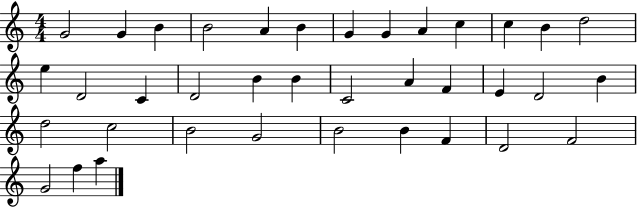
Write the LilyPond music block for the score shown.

{
  \clef treble
  \numericTimeSignature
  \time 4/4
  \key c \major
  g'2 g'4 b'4 | b'2 a'4 b'4 | g'4 g'4 a'4 c''4 | c''4 b'4 d''2 | \break e''4 d'2 c'4 | d'2 b'4 b'4 | c'2 a'4 f'4 | e'4 d'2 b'4 | \break d''2 c''2 | b'2 g'2 | b'2 b'4 f'4 | d'2 f'2 | \break g'2 f''4 a''4 | \bar "|."
}